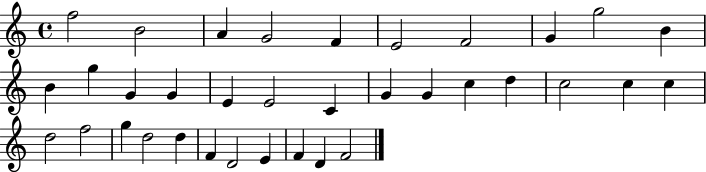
X:1
T:
M:C
L:1/8
K:C
f4 B4 | A2 G4 F2 | E4 F4 | G2 g4 B2 |
B2 g2 G2 G2 | E2 E4 C2 | G2 G2 c2 d2 | c4 c2 c2 |
d4 f4 | g2 d4 d2 | F2 D4 E2 | F2 D2 F4 |]